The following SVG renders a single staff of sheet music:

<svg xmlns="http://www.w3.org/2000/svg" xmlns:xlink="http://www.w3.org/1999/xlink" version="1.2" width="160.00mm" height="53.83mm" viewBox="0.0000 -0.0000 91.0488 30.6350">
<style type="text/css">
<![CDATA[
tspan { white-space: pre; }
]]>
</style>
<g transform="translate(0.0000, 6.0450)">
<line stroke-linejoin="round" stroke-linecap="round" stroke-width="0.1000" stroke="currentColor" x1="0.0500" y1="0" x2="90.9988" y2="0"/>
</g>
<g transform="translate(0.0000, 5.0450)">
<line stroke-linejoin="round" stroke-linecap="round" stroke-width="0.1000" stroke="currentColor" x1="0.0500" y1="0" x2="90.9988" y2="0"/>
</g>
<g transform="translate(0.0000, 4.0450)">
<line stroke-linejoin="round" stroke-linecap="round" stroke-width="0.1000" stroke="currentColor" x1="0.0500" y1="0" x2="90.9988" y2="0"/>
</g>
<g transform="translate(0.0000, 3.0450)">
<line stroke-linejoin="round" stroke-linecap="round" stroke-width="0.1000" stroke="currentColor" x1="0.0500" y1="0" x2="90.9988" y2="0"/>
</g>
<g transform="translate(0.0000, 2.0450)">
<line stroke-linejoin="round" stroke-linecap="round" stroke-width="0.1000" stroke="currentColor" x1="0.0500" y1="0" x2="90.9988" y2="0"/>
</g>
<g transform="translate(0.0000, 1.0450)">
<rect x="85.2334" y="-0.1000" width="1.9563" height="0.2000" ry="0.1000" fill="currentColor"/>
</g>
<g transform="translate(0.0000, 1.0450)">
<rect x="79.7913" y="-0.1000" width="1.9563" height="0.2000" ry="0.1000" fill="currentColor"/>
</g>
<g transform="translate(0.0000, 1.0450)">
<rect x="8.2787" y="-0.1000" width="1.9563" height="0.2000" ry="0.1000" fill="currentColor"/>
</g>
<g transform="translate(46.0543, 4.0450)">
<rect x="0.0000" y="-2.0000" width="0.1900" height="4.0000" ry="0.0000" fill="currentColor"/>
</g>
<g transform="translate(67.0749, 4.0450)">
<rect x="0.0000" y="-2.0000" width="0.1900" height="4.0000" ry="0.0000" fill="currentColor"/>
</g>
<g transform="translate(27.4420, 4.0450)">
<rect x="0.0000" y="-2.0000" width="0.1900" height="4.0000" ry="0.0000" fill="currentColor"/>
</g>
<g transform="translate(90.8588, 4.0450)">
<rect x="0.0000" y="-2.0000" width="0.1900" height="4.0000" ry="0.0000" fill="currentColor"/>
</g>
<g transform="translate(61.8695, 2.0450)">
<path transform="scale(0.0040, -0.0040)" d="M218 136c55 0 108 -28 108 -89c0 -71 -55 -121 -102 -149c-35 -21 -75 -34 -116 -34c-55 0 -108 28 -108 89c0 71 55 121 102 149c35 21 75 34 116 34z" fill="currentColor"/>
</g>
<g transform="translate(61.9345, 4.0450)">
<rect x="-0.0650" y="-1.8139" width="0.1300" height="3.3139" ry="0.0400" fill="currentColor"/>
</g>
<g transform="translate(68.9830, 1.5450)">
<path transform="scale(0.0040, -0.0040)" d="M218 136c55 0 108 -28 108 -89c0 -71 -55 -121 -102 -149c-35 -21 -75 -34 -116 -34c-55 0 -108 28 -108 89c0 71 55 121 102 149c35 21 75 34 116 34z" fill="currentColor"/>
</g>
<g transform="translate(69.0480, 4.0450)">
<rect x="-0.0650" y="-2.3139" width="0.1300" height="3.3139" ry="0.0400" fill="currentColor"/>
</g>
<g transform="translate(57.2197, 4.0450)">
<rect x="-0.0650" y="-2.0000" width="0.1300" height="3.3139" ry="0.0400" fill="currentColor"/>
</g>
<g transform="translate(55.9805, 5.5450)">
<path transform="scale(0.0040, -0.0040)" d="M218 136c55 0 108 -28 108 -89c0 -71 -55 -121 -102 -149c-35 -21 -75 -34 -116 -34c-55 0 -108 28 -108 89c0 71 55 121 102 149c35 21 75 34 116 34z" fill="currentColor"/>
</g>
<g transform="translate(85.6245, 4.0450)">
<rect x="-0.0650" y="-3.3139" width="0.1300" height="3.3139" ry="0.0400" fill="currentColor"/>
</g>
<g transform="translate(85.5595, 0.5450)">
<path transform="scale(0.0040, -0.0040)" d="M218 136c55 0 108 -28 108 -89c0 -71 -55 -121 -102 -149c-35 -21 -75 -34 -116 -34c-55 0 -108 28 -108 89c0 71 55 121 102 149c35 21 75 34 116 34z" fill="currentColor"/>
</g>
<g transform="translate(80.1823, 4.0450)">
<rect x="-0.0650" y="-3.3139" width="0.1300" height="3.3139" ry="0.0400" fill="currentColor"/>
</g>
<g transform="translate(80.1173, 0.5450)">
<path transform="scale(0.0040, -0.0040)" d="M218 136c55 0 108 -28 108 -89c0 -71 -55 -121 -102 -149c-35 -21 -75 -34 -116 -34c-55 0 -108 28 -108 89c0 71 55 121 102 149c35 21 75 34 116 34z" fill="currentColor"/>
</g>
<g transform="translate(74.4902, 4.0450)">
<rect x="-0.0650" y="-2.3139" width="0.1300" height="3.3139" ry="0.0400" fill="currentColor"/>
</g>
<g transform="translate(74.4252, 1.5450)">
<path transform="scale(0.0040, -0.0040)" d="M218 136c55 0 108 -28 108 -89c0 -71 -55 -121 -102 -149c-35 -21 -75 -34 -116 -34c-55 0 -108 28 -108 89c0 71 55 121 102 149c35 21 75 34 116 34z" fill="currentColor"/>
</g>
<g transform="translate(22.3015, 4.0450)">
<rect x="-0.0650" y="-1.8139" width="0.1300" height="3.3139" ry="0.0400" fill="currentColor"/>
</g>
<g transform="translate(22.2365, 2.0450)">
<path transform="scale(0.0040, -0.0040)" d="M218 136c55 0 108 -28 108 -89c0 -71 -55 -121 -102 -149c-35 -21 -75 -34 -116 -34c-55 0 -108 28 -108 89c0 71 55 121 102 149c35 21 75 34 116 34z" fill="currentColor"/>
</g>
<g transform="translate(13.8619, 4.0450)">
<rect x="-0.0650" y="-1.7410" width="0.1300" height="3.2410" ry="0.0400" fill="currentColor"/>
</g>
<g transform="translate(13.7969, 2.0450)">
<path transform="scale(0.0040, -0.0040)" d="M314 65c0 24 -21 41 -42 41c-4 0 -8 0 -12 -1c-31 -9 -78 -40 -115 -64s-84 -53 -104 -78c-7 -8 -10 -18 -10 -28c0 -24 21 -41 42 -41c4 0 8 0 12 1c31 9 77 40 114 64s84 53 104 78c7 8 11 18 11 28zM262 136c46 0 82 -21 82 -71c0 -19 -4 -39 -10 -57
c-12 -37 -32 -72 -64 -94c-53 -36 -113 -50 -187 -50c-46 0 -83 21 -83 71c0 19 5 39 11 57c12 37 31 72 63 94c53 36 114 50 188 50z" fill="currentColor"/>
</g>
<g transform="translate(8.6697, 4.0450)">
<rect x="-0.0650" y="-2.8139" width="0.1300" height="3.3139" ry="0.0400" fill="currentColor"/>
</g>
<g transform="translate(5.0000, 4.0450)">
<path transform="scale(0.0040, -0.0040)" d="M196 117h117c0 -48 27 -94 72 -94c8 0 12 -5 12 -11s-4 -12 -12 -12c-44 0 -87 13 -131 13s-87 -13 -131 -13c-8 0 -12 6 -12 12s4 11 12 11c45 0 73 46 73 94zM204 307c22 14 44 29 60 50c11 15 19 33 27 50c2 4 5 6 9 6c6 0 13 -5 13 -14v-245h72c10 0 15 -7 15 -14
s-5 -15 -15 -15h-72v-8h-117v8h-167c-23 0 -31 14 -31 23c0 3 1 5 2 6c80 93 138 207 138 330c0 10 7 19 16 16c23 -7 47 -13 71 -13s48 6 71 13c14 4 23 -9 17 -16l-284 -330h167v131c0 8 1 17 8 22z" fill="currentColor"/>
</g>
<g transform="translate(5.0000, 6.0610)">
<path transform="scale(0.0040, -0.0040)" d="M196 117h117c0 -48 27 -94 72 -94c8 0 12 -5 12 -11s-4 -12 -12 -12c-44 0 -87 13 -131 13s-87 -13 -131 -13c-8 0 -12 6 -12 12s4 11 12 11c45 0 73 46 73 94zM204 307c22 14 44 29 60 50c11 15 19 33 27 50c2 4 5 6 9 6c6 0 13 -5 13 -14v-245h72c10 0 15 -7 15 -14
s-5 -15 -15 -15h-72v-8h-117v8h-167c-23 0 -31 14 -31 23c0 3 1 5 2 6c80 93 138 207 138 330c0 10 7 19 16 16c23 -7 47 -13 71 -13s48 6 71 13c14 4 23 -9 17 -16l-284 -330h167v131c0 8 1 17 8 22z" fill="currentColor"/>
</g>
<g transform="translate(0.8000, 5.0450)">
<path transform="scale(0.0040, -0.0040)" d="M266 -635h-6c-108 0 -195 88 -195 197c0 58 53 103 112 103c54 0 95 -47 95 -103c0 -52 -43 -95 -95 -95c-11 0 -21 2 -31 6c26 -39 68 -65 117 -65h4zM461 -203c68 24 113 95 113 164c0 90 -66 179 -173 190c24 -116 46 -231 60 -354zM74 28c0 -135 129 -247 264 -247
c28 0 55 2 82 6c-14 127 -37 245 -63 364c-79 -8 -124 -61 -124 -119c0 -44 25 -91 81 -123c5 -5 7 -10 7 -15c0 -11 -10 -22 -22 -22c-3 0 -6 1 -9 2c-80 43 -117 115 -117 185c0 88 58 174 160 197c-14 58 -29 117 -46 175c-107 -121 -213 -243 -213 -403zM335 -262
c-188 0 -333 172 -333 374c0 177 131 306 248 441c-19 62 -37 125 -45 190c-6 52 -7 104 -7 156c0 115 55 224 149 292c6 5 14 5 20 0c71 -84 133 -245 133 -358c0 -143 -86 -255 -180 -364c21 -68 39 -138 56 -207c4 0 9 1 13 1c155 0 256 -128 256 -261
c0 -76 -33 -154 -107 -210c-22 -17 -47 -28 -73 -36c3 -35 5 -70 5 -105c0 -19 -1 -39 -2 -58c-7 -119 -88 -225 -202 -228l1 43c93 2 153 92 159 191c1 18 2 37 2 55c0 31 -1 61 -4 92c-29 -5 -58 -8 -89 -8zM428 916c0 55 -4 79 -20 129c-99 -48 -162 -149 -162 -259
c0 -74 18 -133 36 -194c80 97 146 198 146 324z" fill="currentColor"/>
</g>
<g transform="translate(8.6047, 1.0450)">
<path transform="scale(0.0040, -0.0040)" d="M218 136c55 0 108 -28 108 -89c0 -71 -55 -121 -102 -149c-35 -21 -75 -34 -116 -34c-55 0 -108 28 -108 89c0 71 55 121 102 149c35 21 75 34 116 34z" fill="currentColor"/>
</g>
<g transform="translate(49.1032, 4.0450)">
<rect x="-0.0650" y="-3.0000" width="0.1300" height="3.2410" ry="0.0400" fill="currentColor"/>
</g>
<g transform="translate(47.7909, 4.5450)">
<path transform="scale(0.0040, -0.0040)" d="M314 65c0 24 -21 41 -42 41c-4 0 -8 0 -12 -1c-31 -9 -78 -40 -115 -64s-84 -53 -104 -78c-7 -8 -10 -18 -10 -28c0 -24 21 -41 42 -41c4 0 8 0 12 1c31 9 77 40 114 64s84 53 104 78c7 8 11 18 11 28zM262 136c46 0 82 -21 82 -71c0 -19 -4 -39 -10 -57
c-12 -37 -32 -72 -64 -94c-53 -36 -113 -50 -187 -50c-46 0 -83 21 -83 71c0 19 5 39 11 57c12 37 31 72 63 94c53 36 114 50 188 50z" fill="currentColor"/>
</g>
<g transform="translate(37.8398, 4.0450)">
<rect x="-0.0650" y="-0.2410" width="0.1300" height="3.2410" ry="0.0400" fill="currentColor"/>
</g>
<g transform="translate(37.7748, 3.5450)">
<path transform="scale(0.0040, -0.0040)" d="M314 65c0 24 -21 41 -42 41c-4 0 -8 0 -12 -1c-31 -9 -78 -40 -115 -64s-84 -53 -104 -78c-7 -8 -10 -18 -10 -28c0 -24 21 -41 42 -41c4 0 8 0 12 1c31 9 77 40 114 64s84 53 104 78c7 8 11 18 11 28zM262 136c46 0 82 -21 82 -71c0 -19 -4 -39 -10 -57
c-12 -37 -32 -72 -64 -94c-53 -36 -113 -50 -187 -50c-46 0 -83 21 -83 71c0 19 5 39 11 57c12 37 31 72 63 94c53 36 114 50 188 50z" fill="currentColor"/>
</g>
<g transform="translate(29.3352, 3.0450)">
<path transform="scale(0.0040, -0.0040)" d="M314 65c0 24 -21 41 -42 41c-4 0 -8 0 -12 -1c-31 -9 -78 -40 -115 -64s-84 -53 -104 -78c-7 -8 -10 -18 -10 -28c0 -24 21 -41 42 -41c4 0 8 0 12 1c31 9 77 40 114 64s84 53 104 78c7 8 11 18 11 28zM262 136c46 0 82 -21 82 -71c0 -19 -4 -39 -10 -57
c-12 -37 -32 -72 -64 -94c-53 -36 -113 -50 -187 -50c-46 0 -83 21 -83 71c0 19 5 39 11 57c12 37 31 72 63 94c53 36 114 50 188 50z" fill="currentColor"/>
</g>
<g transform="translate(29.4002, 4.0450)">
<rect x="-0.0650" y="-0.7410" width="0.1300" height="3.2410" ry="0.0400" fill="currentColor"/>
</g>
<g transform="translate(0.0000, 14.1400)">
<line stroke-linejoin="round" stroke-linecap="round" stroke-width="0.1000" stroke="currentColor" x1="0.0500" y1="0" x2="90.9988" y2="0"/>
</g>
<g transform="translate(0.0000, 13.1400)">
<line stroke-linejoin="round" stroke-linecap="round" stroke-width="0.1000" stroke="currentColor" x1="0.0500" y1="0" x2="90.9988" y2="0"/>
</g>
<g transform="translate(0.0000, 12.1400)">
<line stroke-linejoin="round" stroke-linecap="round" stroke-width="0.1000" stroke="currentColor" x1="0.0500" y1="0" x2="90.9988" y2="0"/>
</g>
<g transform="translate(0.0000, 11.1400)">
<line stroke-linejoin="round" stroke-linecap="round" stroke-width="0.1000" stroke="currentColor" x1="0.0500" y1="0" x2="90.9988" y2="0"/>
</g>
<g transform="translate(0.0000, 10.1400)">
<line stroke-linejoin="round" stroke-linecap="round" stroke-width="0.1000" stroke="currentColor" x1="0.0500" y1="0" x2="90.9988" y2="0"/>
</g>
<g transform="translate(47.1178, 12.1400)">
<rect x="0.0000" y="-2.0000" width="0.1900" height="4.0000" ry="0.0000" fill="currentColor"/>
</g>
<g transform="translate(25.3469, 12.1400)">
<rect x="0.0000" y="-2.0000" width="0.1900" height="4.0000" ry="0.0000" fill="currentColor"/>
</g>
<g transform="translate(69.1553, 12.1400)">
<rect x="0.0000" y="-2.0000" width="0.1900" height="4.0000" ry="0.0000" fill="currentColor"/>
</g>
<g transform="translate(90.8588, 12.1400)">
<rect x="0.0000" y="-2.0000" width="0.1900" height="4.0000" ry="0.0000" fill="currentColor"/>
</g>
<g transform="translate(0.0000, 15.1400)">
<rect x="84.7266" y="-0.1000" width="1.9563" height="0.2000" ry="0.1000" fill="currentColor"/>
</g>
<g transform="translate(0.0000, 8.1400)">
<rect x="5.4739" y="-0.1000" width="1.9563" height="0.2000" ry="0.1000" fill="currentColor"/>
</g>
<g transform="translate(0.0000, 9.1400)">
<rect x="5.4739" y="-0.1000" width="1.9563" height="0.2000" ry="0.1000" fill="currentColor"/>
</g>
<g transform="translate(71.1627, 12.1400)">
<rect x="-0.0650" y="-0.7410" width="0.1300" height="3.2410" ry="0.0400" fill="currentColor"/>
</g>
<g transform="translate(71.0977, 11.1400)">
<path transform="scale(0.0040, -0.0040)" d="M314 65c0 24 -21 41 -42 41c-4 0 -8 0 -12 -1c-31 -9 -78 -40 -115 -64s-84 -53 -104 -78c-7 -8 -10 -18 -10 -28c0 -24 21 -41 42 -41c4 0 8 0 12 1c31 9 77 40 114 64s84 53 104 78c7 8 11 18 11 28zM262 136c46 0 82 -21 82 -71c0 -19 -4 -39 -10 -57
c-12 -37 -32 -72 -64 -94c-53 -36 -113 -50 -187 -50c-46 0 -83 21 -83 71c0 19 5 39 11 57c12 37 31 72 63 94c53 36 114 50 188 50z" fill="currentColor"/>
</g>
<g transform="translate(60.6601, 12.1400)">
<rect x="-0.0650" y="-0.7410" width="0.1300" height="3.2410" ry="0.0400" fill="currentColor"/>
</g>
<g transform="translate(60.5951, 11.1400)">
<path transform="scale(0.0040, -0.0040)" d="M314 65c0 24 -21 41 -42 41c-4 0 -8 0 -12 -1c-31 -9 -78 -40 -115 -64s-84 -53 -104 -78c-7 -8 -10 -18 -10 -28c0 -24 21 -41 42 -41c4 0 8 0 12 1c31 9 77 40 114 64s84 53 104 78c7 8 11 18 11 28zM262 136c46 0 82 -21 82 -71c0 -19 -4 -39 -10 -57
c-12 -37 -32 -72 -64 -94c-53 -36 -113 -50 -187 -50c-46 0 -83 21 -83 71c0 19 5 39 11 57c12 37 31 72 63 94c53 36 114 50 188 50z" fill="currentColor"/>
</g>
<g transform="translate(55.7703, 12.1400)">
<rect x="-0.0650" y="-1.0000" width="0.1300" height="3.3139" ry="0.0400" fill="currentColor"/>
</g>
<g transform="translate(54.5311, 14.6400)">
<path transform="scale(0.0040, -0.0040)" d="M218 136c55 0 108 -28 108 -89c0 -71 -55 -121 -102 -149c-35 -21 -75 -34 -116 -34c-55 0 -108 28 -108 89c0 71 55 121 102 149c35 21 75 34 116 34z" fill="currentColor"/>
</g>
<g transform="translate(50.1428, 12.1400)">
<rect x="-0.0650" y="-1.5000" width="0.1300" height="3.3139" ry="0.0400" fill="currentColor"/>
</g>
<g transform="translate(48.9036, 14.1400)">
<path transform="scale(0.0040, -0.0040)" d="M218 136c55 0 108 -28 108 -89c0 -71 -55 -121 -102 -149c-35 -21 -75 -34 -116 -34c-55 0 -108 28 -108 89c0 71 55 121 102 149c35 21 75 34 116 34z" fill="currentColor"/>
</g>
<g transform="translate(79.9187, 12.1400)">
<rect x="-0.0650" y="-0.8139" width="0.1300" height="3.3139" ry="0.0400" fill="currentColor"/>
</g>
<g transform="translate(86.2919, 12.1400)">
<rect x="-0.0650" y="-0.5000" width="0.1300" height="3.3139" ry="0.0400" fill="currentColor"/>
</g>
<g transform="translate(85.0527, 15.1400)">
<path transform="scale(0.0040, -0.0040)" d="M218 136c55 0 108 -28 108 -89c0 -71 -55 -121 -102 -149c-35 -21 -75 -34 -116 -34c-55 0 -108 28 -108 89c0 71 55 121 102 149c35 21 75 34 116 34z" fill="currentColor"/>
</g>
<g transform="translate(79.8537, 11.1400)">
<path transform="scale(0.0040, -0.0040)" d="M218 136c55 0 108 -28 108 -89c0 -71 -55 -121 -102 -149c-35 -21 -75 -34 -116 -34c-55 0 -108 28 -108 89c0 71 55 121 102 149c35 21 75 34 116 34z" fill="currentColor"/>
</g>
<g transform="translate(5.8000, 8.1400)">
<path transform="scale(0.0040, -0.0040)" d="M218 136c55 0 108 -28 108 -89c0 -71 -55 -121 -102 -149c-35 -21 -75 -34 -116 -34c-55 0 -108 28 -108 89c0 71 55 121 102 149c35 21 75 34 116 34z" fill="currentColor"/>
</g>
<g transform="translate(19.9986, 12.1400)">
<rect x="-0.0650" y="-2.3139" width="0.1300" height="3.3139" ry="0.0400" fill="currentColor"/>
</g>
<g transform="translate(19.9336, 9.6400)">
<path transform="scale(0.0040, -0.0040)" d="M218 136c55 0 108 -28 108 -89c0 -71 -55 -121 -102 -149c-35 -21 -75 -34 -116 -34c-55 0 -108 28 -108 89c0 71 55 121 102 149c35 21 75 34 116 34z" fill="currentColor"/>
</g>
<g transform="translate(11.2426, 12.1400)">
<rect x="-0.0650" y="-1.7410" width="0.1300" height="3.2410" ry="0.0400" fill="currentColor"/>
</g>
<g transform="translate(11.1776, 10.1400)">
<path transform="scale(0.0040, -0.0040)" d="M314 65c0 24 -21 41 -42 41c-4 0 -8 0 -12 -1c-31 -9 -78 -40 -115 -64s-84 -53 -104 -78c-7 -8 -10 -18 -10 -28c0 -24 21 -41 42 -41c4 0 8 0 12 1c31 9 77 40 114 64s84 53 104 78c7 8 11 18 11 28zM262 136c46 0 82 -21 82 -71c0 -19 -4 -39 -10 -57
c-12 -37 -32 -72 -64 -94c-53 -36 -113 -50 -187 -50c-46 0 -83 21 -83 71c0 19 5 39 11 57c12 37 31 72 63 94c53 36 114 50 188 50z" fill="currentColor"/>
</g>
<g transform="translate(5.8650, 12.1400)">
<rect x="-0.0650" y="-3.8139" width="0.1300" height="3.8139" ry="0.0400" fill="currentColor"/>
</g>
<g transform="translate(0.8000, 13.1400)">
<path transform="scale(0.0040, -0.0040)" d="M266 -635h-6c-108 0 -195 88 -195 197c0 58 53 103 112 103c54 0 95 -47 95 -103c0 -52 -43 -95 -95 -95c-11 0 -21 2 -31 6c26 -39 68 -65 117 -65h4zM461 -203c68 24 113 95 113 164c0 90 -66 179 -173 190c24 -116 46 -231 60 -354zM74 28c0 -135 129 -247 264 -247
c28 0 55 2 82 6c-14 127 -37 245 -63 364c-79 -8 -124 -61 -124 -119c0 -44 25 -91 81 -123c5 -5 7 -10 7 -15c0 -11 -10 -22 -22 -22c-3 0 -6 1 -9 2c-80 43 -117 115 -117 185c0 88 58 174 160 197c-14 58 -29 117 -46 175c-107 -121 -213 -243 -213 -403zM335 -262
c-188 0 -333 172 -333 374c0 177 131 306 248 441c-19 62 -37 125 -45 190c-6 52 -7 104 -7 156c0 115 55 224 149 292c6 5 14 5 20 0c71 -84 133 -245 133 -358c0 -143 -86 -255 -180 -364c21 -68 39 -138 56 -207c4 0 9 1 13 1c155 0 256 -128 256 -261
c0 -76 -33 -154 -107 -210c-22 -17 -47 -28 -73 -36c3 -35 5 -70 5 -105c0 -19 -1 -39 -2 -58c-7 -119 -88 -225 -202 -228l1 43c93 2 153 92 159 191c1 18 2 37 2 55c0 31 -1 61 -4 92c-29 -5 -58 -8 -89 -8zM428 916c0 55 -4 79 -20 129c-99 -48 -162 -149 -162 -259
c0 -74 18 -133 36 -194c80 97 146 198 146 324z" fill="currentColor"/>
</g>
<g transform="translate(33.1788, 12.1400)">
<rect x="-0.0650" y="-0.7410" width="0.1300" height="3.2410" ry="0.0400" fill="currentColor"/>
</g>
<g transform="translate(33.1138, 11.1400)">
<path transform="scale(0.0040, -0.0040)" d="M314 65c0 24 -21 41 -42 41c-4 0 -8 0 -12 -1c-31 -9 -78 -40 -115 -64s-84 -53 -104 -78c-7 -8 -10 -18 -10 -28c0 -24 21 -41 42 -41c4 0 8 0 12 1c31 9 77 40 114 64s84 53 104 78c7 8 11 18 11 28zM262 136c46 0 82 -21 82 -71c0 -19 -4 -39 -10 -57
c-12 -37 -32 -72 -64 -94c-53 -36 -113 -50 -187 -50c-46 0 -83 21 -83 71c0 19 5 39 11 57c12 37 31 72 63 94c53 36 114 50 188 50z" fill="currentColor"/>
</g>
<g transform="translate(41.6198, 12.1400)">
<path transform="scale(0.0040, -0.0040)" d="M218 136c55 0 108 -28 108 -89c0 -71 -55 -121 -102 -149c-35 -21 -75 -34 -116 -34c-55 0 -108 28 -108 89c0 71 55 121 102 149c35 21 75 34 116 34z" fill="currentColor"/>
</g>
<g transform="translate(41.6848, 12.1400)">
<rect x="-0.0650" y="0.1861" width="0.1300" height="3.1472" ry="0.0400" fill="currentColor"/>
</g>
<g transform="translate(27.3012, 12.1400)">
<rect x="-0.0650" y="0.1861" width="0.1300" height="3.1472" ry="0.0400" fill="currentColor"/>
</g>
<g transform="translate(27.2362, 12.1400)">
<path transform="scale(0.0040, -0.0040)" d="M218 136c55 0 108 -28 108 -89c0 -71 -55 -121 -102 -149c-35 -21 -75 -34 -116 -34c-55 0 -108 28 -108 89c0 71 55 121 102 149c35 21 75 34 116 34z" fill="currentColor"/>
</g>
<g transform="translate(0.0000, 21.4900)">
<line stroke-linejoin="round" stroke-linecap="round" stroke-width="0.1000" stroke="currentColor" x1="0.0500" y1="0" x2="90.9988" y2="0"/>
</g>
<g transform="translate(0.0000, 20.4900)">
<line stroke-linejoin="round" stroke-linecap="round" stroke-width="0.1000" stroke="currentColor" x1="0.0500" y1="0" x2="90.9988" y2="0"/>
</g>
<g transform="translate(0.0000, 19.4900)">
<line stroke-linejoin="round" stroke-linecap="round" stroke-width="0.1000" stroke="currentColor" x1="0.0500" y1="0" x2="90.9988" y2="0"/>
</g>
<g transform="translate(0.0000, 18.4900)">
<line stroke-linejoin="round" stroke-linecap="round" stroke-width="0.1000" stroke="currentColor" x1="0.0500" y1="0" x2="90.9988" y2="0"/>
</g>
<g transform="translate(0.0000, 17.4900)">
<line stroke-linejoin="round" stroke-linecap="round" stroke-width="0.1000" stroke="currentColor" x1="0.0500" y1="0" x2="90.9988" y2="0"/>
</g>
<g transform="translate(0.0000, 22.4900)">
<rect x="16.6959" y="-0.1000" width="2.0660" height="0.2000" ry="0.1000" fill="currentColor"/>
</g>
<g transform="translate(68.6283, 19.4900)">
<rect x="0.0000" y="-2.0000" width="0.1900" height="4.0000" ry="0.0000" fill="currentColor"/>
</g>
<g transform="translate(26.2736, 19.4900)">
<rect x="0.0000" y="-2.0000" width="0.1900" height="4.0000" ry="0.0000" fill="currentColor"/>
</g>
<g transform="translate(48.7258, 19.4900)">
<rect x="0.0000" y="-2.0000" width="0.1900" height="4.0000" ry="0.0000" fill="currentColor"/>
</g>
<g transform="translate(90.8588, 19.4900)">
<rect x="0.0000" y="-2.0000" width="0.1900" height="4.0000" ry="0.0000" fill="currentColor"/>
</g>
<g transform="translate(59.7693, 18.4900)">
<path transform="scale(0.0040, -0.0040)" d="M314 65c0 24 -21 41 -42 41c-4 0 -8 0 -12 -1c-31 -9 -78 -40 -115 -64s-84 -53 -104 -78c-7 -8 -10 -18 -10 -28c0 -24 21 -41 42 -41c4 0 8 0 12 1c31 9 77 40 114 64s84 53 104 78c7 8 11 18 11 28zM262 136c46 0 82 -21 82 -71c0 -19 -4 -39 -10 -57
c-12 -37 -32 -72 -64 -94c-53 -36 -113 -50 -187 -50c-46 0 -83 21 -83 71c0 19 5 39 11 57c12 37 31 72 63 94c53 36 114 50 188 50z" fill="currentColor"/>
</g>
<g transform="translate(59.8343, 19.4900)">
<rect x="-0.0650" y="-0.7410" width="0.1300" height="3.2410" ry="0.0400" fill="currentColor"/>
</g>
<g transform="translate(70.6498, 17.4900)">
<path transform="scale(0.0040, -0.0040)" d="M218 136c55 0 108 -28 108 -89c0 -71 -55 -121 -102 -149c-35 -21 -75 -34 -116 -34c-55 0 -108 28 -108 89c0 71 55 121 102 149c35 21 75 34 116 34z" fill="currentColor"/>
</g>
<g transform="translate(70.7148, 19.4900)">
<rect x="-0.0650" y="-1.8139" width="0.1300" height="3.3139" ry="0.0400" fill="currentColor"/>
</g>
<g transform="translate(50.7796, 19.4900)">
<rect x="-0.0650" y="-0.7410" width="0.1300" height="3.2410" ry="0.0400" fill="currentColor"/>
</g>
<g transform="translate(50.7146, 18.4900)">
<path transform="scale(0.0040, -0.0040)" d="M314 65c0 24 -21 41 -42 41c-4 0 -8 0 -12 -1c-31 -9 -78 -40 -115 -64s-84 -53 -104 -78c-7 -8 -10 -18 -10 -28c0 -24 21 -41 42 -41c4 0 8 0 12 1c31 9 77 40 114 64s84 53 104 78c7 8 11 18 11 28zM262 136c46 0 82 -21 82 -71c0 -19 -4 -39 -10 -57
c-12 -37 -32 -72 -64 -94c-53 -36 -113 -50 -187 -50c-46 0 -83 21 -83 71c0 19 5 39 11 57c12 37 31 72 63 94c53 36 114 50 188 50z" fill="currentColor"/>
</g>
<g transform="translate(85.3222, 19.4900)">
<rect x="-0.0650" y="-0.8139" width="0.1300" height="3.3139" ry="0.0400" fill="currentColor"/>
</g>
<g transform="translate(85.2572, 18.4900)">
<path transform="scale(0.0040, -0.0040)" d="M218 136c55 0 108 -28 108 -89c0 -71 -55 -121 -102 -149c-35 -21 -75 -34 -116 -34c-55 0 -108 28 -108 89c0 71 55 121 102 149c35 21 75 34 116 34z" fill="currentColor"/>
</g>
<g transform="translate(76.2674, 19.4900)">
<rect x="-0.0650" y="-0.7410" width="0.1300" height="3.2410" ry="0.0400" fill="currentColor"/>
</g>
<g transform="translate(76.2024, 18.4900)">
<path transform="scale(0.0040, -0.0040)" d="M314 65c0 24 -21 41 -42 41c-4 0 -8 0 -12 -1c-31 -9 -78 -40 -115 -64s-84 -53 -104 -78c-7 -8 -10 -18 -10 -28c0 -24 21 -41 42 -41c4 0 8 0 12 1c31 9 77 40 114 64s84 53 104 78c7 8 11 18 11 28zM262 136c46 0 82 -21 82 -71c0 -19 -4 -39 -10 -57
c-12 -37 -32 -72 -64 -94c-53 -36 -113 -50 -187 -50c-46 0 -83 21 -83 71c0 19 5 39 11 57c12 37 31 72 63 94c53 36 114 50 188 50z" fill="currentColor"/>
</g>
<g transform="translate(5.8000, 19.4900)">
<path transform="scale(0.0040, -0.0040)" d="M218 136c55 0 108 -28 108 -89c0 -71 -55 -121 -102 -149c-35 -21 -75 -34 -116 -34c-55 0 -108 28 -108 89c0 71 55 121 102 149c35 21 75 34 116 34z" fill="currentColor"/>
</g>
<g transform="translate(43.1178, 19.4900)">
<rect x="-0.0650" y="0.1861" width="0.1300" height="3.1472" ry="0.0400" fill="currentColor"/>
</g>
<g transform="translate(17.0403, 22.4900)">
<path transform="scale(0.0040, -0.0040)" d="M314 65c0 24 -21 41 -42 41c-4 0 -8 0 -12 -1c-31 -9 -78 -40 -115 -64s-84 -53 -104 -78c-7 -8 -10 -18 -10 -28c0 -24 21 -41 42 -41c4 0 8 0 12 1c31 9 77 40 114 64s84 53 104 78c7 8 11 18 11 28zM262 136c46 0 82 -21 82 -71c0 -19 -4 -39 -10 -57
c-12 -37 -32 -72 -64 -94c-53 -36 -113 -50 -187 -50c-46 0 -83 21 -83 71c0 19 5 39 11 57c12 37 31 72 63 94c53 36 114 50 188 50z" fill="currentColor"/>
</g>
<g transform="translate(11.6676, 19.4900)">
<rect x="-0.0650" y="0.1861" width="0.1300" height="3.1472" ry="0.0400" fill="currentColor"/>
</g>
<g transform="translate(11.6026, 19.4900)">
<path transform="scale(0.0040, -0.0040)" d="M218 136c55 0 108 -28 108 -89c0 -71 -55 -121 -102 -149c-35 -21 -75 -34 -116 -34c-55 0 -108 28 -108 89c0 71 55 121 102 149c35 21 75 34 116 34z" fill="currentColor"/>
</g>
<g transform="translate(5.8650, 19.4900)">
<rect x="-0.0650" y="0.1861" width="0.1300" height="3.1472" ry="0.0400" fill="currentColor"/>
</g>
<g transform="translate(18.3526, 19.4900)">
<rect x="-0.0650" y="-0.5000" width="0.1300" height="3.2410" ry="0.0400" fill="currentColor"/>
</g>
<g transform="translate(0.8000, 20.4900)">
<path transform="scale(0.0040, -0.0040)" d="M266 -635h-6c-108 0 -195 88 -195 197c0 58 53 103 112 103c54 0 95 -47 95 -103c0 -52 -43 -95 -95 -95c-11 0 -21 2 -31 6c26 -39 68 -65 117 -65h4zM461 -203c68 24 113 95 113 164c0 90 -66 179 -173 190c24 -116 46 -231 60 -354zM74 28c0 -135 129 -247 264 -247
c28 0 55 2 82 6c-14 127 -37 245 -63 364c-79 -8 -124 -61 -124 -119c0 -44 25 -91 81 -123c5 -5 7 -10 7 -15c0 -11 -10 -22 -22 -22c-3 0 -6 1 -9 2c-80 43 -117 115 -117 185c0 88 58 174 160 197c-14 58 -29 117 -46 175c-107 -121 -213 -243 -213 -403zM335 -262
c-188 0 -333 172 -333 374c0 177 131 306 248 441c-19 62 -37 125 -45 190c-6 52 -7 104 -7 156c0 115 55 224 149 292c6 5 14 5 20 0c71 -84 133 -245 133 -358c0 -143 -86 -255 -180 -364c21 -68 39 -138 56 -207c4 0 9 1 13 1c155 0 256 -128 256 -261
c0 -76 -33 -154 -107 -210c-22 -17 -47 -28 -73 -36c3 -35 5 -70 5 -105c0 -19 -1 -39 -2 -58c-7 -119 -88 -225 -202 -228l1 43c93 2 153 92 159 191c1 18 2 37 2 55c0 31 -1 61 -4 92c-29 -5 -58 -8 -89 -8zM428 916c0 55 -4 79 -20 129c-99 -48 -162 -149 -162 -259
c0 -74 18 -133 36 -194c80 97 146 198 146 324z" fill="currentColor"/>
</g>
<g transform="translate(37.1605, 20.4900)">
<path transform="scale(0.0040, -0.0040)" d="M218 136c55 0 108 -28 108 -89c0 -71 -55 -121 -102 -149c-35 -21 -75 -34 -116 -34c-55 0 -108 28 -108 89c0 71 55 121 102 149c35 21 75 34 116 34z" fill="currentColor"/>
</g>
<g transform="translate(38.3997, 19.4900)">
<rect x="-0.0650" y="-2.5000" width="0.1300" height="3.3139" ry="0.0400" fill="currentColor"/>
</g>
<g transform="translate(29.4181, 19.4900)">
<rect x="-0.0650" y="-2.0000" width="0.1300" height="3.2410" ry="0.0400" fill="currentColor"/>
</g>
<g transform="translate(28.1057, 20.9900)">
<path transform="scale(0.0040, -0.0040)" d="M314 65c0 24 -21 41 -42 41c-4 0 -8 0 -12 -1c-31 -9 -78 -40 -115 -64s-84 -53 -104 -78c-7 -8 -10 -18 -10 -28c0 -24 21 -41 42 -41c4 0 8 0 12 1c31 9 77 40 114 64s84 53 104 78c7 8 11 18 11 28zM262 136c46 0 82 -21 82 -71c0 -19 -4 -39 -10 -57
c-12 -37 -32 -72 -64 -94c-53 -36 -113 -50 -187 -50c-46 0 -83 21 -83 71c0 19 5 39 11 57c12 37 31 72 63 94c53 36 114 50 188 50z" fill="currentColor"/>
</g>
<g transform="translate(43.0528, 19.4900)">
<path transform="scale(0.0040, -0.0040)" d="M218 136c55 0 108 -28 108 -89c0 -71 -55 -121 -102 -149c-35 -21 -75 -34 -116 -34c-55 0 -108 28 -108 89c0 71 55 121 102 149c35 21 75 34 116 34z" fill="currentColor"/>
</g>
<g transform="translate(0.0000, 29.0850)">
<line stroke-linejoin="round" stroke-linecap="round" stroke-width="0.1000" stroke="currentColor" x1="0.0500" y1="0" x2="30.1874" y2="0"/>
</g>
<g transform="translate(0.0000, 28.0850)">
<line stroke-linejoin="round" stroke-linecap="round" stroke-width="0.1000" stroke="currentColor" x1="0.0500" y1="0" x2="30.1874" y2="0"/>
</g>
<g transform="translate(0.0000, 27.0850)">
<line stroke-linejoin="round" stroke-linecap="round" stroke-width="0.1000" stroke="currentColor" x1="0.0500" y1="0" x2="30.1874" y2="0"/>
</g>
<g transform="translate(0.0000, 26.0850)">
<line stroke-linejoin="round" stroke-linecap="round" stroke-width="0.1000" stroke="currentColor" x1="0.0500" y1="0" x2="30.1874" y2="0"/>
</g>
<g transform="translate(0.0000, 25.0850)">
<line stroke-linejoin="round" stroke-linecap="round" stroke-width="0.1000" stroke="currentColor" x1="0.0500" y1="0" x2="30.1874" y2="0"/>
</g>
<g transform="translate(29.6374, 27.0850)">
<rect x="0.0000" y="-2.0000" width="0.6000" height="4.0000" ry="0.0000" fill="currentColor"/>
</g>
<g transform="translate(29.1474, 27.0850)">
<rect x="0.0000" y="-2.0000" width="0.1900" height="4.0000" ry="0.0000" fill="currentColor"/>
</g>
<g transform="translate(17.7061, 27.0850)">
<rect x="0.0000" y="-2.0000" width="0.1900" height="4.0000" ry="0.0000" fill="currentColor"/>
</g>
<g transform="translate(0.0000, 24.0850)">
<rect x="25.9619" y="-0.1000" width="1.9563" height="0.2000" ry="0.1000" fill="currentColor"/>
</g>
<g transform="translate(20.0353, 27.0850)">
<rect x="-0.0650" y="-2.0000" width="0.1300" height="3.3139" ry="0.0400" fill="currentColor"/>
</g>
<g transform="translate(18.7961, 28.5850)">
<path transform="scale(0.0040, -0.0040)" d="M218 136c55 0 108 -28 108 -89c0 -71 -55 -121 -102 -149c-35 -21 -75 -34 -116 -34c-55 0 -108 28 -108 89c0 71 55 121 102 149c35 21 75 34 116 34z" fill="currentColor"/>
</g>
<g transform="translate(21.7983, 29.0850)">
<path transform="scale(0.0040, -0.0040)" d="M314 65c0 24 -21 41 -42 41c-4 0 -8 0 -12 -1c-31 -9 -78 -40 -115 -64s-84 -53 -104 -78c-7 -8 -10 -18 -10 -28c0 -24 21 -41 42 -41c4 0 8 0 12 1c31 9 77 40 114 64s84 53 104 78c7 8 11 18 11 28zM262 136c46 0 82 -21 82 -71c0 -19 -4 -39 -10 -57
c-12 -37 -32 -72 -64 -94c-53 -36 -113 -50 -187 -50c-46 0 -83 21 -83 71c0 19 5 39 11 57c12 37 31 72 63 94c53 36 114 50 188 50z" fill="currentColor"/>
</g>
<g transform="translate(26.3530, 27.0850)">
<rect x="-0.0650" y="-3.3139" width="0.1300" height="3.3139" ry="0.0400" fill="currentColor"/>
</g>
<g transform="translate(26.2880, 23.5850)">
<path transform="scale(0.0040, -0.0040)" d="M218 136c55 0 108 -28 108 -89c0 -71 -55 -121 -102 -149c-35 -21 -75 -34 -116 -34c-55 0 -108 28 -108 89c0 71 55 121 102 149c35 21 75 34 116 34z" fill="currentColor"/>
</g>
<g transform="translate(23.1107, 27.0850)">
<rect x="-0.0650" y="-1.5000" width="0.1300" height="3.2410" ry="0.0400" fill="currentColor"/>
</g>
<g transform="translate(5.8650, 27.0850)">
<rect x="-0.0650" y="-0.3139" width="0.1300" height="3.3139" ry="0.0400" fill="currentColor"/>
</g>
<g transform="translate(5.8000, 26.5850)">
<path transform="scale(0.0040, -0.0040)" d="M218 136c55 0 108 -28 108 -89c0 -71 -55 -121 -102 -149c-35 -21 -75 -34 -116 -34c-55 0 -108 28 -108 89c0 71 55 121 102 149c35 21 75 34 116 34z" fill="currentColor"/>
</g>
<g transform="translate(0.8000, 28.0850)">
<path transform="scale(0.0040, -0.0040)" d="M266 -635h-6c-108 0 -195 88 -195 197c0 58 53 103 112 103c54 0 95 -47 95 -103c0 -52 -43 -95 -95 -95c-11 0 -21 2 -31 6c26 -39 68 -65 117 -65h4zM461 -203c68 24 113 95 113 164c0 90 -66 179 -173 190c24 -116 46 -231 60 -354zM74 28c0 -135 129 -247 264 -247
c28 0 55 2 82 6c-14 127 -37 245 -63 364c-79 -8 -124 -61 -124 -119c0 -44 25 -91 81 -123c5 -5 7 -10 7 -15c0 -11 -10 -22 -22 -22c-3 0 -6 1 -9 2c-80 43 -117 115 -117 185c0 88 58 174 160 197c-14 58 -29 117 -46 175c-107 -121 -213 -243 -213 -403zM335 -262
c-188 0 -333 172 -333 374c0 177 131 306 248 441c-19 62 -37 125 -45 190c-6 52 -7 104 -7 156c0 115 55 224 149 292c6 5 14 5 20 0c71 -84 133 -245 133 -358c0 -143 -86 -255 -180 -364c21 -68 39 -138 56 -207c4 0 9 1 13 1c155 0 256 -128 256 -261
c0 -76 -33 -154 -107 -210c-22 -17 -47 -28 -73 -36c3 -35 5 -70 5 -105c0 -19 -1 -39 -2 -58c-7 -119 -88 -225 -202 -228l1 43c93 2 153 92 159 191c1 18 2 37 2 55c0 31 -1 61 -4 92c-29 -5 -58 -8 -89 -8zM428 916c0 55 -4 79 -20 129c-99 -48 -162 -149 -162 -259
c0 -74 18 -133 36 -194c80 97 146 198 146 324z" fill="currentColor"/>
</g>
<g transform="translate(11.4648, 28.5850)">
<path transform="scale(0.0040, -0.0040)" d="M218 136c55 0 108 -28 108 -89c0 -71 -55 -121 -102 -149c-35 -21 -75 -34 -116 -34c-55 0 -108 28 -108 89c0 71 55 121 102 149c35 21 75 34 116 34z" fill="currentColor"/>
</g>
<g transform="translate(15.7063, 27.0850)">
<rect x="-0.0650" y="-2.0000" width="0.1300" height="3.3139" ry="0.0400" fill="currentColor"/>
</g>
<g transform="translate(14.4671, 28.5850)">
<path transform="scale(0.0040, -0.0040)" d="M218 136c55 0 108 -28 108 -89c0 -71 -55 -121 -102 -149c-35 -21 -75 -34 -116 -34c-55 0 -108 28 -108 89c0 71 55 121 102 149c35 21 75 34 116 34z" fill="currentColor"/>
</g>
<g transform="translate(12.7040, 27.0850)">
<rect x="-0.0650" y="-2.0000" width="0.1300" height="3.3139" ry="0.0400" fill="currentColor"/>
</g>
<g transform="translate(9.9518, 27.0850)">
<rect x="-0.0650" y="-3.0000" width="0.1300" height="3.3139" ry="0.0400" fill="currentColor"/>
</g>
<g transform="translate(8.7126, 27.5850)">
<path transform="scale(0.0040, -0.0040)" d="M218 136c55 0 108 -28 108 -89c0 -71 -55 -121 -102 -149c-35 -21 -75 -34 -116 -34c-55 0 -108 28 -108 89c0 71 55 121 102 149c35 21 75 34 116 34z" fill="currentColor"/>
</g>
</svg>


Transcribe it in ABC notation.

X:1
T:
M:4/4
L:1/8
K:C
a2 f4 f2 | d4 c4 | A4 F2 f2 | g2 g2 b2 b2 |
c'2 f4 g2 | B2 d4 B2 | E2 D2 d4 | d4 d2 C2 |
B2 B2 C4 | F4 G2 B2 | d4 d4 | f2 d4 d2 |
c2 A2 F2 F2 | F2 E4 b2 |]